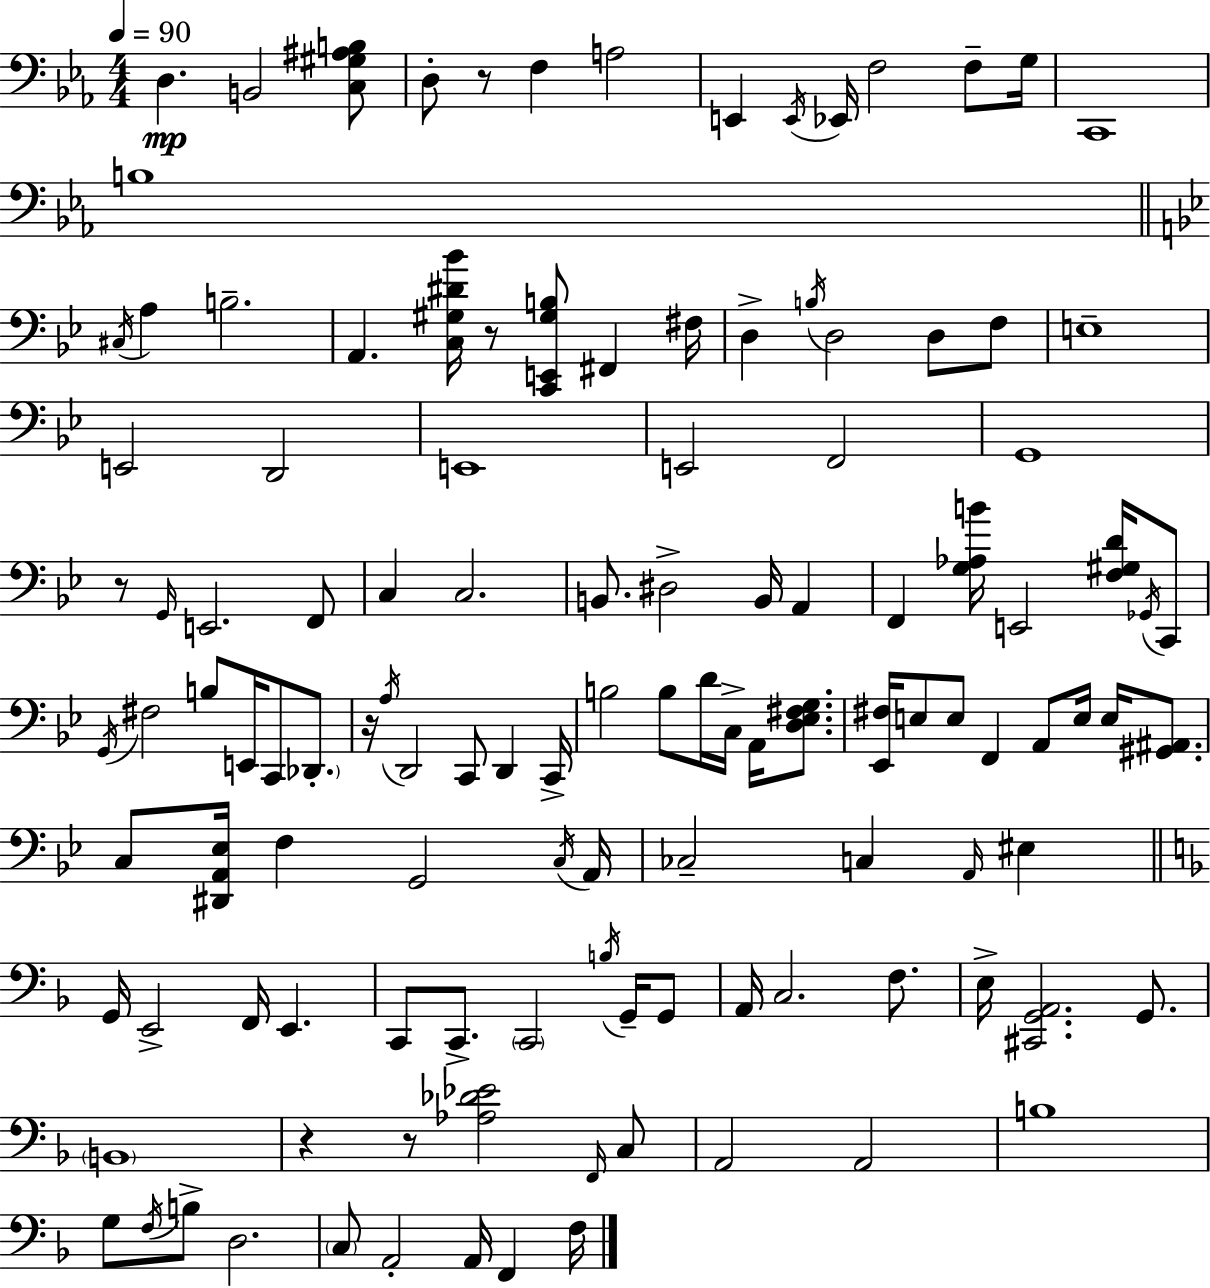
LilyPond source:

{
  \clef bass
  \numericTimeSignature
  \time 4/4
  \key c \minor
  \tempo 4 = 90
  d4.\mp b,2 <c gis ais b>8 | d8-. r8 f4 a2 | e,4 \acciaccatura { e,16 } ees,16 f2 f8-- g16 | c,1 | \break b1 | \bar "||" \break \key bes \major \acciaccatura { cis16 } a4 b2.-- | a,4. <c gis dis' bes'>16 r8 <c, e, gis b>8 fis,4 fis16 | d4-> \acciaccatura { b16 } d2 d8 f8 | e1-- | \break e,2 d,2 | e,1 | e,2 f,2 | g,1 | \break r8 \grace { g,16 } e,2. f,8 | c4 c2. | b,8. dis2-> b,16 a,4 | f,4 <g aes b'>16 e,2 <f gis d'>16 \acciaccatura { ges,16 } c,8 | \break \acciaccatura { g,16 } fis2 b8 e,16 c,8 \parenthesize des,8.-. | r16 \acciaccatura { a16 } d,2 c,8 d,4 c,16-> | b2 b8 d'16 c16-> a,16 <d ees fis g>8. | <ees, fis>16 e8 e8 f,4 a,8 e16 e16 <gis, ais,>8. | \break c8 <dis, a, ees>16 f4 g,2 \acciaccatura { c16 } a,16 | ces2-- c4 \grace { a,16 } eis4 | \bar "||" \break \key f \major g,16 e,2-> f,16 e,4. | c,8 c,8.-> \parenthesize c,2 \acciaccatura { b16 } g,16-- g,8 | a,16 c2. f8. | e16-> <cis, g, a,>2. g,8. | \break \parenthesize b,1 | r4 r8 <aes des' ees'>2 \grace { f,16 } c8 | a,2 a,2 | b1 | \break g8 \acciaccatura { f16 } b8-> d2. | \parenthesize c8 a,2-. a,16 f,4 f16 | \bar "|."
}